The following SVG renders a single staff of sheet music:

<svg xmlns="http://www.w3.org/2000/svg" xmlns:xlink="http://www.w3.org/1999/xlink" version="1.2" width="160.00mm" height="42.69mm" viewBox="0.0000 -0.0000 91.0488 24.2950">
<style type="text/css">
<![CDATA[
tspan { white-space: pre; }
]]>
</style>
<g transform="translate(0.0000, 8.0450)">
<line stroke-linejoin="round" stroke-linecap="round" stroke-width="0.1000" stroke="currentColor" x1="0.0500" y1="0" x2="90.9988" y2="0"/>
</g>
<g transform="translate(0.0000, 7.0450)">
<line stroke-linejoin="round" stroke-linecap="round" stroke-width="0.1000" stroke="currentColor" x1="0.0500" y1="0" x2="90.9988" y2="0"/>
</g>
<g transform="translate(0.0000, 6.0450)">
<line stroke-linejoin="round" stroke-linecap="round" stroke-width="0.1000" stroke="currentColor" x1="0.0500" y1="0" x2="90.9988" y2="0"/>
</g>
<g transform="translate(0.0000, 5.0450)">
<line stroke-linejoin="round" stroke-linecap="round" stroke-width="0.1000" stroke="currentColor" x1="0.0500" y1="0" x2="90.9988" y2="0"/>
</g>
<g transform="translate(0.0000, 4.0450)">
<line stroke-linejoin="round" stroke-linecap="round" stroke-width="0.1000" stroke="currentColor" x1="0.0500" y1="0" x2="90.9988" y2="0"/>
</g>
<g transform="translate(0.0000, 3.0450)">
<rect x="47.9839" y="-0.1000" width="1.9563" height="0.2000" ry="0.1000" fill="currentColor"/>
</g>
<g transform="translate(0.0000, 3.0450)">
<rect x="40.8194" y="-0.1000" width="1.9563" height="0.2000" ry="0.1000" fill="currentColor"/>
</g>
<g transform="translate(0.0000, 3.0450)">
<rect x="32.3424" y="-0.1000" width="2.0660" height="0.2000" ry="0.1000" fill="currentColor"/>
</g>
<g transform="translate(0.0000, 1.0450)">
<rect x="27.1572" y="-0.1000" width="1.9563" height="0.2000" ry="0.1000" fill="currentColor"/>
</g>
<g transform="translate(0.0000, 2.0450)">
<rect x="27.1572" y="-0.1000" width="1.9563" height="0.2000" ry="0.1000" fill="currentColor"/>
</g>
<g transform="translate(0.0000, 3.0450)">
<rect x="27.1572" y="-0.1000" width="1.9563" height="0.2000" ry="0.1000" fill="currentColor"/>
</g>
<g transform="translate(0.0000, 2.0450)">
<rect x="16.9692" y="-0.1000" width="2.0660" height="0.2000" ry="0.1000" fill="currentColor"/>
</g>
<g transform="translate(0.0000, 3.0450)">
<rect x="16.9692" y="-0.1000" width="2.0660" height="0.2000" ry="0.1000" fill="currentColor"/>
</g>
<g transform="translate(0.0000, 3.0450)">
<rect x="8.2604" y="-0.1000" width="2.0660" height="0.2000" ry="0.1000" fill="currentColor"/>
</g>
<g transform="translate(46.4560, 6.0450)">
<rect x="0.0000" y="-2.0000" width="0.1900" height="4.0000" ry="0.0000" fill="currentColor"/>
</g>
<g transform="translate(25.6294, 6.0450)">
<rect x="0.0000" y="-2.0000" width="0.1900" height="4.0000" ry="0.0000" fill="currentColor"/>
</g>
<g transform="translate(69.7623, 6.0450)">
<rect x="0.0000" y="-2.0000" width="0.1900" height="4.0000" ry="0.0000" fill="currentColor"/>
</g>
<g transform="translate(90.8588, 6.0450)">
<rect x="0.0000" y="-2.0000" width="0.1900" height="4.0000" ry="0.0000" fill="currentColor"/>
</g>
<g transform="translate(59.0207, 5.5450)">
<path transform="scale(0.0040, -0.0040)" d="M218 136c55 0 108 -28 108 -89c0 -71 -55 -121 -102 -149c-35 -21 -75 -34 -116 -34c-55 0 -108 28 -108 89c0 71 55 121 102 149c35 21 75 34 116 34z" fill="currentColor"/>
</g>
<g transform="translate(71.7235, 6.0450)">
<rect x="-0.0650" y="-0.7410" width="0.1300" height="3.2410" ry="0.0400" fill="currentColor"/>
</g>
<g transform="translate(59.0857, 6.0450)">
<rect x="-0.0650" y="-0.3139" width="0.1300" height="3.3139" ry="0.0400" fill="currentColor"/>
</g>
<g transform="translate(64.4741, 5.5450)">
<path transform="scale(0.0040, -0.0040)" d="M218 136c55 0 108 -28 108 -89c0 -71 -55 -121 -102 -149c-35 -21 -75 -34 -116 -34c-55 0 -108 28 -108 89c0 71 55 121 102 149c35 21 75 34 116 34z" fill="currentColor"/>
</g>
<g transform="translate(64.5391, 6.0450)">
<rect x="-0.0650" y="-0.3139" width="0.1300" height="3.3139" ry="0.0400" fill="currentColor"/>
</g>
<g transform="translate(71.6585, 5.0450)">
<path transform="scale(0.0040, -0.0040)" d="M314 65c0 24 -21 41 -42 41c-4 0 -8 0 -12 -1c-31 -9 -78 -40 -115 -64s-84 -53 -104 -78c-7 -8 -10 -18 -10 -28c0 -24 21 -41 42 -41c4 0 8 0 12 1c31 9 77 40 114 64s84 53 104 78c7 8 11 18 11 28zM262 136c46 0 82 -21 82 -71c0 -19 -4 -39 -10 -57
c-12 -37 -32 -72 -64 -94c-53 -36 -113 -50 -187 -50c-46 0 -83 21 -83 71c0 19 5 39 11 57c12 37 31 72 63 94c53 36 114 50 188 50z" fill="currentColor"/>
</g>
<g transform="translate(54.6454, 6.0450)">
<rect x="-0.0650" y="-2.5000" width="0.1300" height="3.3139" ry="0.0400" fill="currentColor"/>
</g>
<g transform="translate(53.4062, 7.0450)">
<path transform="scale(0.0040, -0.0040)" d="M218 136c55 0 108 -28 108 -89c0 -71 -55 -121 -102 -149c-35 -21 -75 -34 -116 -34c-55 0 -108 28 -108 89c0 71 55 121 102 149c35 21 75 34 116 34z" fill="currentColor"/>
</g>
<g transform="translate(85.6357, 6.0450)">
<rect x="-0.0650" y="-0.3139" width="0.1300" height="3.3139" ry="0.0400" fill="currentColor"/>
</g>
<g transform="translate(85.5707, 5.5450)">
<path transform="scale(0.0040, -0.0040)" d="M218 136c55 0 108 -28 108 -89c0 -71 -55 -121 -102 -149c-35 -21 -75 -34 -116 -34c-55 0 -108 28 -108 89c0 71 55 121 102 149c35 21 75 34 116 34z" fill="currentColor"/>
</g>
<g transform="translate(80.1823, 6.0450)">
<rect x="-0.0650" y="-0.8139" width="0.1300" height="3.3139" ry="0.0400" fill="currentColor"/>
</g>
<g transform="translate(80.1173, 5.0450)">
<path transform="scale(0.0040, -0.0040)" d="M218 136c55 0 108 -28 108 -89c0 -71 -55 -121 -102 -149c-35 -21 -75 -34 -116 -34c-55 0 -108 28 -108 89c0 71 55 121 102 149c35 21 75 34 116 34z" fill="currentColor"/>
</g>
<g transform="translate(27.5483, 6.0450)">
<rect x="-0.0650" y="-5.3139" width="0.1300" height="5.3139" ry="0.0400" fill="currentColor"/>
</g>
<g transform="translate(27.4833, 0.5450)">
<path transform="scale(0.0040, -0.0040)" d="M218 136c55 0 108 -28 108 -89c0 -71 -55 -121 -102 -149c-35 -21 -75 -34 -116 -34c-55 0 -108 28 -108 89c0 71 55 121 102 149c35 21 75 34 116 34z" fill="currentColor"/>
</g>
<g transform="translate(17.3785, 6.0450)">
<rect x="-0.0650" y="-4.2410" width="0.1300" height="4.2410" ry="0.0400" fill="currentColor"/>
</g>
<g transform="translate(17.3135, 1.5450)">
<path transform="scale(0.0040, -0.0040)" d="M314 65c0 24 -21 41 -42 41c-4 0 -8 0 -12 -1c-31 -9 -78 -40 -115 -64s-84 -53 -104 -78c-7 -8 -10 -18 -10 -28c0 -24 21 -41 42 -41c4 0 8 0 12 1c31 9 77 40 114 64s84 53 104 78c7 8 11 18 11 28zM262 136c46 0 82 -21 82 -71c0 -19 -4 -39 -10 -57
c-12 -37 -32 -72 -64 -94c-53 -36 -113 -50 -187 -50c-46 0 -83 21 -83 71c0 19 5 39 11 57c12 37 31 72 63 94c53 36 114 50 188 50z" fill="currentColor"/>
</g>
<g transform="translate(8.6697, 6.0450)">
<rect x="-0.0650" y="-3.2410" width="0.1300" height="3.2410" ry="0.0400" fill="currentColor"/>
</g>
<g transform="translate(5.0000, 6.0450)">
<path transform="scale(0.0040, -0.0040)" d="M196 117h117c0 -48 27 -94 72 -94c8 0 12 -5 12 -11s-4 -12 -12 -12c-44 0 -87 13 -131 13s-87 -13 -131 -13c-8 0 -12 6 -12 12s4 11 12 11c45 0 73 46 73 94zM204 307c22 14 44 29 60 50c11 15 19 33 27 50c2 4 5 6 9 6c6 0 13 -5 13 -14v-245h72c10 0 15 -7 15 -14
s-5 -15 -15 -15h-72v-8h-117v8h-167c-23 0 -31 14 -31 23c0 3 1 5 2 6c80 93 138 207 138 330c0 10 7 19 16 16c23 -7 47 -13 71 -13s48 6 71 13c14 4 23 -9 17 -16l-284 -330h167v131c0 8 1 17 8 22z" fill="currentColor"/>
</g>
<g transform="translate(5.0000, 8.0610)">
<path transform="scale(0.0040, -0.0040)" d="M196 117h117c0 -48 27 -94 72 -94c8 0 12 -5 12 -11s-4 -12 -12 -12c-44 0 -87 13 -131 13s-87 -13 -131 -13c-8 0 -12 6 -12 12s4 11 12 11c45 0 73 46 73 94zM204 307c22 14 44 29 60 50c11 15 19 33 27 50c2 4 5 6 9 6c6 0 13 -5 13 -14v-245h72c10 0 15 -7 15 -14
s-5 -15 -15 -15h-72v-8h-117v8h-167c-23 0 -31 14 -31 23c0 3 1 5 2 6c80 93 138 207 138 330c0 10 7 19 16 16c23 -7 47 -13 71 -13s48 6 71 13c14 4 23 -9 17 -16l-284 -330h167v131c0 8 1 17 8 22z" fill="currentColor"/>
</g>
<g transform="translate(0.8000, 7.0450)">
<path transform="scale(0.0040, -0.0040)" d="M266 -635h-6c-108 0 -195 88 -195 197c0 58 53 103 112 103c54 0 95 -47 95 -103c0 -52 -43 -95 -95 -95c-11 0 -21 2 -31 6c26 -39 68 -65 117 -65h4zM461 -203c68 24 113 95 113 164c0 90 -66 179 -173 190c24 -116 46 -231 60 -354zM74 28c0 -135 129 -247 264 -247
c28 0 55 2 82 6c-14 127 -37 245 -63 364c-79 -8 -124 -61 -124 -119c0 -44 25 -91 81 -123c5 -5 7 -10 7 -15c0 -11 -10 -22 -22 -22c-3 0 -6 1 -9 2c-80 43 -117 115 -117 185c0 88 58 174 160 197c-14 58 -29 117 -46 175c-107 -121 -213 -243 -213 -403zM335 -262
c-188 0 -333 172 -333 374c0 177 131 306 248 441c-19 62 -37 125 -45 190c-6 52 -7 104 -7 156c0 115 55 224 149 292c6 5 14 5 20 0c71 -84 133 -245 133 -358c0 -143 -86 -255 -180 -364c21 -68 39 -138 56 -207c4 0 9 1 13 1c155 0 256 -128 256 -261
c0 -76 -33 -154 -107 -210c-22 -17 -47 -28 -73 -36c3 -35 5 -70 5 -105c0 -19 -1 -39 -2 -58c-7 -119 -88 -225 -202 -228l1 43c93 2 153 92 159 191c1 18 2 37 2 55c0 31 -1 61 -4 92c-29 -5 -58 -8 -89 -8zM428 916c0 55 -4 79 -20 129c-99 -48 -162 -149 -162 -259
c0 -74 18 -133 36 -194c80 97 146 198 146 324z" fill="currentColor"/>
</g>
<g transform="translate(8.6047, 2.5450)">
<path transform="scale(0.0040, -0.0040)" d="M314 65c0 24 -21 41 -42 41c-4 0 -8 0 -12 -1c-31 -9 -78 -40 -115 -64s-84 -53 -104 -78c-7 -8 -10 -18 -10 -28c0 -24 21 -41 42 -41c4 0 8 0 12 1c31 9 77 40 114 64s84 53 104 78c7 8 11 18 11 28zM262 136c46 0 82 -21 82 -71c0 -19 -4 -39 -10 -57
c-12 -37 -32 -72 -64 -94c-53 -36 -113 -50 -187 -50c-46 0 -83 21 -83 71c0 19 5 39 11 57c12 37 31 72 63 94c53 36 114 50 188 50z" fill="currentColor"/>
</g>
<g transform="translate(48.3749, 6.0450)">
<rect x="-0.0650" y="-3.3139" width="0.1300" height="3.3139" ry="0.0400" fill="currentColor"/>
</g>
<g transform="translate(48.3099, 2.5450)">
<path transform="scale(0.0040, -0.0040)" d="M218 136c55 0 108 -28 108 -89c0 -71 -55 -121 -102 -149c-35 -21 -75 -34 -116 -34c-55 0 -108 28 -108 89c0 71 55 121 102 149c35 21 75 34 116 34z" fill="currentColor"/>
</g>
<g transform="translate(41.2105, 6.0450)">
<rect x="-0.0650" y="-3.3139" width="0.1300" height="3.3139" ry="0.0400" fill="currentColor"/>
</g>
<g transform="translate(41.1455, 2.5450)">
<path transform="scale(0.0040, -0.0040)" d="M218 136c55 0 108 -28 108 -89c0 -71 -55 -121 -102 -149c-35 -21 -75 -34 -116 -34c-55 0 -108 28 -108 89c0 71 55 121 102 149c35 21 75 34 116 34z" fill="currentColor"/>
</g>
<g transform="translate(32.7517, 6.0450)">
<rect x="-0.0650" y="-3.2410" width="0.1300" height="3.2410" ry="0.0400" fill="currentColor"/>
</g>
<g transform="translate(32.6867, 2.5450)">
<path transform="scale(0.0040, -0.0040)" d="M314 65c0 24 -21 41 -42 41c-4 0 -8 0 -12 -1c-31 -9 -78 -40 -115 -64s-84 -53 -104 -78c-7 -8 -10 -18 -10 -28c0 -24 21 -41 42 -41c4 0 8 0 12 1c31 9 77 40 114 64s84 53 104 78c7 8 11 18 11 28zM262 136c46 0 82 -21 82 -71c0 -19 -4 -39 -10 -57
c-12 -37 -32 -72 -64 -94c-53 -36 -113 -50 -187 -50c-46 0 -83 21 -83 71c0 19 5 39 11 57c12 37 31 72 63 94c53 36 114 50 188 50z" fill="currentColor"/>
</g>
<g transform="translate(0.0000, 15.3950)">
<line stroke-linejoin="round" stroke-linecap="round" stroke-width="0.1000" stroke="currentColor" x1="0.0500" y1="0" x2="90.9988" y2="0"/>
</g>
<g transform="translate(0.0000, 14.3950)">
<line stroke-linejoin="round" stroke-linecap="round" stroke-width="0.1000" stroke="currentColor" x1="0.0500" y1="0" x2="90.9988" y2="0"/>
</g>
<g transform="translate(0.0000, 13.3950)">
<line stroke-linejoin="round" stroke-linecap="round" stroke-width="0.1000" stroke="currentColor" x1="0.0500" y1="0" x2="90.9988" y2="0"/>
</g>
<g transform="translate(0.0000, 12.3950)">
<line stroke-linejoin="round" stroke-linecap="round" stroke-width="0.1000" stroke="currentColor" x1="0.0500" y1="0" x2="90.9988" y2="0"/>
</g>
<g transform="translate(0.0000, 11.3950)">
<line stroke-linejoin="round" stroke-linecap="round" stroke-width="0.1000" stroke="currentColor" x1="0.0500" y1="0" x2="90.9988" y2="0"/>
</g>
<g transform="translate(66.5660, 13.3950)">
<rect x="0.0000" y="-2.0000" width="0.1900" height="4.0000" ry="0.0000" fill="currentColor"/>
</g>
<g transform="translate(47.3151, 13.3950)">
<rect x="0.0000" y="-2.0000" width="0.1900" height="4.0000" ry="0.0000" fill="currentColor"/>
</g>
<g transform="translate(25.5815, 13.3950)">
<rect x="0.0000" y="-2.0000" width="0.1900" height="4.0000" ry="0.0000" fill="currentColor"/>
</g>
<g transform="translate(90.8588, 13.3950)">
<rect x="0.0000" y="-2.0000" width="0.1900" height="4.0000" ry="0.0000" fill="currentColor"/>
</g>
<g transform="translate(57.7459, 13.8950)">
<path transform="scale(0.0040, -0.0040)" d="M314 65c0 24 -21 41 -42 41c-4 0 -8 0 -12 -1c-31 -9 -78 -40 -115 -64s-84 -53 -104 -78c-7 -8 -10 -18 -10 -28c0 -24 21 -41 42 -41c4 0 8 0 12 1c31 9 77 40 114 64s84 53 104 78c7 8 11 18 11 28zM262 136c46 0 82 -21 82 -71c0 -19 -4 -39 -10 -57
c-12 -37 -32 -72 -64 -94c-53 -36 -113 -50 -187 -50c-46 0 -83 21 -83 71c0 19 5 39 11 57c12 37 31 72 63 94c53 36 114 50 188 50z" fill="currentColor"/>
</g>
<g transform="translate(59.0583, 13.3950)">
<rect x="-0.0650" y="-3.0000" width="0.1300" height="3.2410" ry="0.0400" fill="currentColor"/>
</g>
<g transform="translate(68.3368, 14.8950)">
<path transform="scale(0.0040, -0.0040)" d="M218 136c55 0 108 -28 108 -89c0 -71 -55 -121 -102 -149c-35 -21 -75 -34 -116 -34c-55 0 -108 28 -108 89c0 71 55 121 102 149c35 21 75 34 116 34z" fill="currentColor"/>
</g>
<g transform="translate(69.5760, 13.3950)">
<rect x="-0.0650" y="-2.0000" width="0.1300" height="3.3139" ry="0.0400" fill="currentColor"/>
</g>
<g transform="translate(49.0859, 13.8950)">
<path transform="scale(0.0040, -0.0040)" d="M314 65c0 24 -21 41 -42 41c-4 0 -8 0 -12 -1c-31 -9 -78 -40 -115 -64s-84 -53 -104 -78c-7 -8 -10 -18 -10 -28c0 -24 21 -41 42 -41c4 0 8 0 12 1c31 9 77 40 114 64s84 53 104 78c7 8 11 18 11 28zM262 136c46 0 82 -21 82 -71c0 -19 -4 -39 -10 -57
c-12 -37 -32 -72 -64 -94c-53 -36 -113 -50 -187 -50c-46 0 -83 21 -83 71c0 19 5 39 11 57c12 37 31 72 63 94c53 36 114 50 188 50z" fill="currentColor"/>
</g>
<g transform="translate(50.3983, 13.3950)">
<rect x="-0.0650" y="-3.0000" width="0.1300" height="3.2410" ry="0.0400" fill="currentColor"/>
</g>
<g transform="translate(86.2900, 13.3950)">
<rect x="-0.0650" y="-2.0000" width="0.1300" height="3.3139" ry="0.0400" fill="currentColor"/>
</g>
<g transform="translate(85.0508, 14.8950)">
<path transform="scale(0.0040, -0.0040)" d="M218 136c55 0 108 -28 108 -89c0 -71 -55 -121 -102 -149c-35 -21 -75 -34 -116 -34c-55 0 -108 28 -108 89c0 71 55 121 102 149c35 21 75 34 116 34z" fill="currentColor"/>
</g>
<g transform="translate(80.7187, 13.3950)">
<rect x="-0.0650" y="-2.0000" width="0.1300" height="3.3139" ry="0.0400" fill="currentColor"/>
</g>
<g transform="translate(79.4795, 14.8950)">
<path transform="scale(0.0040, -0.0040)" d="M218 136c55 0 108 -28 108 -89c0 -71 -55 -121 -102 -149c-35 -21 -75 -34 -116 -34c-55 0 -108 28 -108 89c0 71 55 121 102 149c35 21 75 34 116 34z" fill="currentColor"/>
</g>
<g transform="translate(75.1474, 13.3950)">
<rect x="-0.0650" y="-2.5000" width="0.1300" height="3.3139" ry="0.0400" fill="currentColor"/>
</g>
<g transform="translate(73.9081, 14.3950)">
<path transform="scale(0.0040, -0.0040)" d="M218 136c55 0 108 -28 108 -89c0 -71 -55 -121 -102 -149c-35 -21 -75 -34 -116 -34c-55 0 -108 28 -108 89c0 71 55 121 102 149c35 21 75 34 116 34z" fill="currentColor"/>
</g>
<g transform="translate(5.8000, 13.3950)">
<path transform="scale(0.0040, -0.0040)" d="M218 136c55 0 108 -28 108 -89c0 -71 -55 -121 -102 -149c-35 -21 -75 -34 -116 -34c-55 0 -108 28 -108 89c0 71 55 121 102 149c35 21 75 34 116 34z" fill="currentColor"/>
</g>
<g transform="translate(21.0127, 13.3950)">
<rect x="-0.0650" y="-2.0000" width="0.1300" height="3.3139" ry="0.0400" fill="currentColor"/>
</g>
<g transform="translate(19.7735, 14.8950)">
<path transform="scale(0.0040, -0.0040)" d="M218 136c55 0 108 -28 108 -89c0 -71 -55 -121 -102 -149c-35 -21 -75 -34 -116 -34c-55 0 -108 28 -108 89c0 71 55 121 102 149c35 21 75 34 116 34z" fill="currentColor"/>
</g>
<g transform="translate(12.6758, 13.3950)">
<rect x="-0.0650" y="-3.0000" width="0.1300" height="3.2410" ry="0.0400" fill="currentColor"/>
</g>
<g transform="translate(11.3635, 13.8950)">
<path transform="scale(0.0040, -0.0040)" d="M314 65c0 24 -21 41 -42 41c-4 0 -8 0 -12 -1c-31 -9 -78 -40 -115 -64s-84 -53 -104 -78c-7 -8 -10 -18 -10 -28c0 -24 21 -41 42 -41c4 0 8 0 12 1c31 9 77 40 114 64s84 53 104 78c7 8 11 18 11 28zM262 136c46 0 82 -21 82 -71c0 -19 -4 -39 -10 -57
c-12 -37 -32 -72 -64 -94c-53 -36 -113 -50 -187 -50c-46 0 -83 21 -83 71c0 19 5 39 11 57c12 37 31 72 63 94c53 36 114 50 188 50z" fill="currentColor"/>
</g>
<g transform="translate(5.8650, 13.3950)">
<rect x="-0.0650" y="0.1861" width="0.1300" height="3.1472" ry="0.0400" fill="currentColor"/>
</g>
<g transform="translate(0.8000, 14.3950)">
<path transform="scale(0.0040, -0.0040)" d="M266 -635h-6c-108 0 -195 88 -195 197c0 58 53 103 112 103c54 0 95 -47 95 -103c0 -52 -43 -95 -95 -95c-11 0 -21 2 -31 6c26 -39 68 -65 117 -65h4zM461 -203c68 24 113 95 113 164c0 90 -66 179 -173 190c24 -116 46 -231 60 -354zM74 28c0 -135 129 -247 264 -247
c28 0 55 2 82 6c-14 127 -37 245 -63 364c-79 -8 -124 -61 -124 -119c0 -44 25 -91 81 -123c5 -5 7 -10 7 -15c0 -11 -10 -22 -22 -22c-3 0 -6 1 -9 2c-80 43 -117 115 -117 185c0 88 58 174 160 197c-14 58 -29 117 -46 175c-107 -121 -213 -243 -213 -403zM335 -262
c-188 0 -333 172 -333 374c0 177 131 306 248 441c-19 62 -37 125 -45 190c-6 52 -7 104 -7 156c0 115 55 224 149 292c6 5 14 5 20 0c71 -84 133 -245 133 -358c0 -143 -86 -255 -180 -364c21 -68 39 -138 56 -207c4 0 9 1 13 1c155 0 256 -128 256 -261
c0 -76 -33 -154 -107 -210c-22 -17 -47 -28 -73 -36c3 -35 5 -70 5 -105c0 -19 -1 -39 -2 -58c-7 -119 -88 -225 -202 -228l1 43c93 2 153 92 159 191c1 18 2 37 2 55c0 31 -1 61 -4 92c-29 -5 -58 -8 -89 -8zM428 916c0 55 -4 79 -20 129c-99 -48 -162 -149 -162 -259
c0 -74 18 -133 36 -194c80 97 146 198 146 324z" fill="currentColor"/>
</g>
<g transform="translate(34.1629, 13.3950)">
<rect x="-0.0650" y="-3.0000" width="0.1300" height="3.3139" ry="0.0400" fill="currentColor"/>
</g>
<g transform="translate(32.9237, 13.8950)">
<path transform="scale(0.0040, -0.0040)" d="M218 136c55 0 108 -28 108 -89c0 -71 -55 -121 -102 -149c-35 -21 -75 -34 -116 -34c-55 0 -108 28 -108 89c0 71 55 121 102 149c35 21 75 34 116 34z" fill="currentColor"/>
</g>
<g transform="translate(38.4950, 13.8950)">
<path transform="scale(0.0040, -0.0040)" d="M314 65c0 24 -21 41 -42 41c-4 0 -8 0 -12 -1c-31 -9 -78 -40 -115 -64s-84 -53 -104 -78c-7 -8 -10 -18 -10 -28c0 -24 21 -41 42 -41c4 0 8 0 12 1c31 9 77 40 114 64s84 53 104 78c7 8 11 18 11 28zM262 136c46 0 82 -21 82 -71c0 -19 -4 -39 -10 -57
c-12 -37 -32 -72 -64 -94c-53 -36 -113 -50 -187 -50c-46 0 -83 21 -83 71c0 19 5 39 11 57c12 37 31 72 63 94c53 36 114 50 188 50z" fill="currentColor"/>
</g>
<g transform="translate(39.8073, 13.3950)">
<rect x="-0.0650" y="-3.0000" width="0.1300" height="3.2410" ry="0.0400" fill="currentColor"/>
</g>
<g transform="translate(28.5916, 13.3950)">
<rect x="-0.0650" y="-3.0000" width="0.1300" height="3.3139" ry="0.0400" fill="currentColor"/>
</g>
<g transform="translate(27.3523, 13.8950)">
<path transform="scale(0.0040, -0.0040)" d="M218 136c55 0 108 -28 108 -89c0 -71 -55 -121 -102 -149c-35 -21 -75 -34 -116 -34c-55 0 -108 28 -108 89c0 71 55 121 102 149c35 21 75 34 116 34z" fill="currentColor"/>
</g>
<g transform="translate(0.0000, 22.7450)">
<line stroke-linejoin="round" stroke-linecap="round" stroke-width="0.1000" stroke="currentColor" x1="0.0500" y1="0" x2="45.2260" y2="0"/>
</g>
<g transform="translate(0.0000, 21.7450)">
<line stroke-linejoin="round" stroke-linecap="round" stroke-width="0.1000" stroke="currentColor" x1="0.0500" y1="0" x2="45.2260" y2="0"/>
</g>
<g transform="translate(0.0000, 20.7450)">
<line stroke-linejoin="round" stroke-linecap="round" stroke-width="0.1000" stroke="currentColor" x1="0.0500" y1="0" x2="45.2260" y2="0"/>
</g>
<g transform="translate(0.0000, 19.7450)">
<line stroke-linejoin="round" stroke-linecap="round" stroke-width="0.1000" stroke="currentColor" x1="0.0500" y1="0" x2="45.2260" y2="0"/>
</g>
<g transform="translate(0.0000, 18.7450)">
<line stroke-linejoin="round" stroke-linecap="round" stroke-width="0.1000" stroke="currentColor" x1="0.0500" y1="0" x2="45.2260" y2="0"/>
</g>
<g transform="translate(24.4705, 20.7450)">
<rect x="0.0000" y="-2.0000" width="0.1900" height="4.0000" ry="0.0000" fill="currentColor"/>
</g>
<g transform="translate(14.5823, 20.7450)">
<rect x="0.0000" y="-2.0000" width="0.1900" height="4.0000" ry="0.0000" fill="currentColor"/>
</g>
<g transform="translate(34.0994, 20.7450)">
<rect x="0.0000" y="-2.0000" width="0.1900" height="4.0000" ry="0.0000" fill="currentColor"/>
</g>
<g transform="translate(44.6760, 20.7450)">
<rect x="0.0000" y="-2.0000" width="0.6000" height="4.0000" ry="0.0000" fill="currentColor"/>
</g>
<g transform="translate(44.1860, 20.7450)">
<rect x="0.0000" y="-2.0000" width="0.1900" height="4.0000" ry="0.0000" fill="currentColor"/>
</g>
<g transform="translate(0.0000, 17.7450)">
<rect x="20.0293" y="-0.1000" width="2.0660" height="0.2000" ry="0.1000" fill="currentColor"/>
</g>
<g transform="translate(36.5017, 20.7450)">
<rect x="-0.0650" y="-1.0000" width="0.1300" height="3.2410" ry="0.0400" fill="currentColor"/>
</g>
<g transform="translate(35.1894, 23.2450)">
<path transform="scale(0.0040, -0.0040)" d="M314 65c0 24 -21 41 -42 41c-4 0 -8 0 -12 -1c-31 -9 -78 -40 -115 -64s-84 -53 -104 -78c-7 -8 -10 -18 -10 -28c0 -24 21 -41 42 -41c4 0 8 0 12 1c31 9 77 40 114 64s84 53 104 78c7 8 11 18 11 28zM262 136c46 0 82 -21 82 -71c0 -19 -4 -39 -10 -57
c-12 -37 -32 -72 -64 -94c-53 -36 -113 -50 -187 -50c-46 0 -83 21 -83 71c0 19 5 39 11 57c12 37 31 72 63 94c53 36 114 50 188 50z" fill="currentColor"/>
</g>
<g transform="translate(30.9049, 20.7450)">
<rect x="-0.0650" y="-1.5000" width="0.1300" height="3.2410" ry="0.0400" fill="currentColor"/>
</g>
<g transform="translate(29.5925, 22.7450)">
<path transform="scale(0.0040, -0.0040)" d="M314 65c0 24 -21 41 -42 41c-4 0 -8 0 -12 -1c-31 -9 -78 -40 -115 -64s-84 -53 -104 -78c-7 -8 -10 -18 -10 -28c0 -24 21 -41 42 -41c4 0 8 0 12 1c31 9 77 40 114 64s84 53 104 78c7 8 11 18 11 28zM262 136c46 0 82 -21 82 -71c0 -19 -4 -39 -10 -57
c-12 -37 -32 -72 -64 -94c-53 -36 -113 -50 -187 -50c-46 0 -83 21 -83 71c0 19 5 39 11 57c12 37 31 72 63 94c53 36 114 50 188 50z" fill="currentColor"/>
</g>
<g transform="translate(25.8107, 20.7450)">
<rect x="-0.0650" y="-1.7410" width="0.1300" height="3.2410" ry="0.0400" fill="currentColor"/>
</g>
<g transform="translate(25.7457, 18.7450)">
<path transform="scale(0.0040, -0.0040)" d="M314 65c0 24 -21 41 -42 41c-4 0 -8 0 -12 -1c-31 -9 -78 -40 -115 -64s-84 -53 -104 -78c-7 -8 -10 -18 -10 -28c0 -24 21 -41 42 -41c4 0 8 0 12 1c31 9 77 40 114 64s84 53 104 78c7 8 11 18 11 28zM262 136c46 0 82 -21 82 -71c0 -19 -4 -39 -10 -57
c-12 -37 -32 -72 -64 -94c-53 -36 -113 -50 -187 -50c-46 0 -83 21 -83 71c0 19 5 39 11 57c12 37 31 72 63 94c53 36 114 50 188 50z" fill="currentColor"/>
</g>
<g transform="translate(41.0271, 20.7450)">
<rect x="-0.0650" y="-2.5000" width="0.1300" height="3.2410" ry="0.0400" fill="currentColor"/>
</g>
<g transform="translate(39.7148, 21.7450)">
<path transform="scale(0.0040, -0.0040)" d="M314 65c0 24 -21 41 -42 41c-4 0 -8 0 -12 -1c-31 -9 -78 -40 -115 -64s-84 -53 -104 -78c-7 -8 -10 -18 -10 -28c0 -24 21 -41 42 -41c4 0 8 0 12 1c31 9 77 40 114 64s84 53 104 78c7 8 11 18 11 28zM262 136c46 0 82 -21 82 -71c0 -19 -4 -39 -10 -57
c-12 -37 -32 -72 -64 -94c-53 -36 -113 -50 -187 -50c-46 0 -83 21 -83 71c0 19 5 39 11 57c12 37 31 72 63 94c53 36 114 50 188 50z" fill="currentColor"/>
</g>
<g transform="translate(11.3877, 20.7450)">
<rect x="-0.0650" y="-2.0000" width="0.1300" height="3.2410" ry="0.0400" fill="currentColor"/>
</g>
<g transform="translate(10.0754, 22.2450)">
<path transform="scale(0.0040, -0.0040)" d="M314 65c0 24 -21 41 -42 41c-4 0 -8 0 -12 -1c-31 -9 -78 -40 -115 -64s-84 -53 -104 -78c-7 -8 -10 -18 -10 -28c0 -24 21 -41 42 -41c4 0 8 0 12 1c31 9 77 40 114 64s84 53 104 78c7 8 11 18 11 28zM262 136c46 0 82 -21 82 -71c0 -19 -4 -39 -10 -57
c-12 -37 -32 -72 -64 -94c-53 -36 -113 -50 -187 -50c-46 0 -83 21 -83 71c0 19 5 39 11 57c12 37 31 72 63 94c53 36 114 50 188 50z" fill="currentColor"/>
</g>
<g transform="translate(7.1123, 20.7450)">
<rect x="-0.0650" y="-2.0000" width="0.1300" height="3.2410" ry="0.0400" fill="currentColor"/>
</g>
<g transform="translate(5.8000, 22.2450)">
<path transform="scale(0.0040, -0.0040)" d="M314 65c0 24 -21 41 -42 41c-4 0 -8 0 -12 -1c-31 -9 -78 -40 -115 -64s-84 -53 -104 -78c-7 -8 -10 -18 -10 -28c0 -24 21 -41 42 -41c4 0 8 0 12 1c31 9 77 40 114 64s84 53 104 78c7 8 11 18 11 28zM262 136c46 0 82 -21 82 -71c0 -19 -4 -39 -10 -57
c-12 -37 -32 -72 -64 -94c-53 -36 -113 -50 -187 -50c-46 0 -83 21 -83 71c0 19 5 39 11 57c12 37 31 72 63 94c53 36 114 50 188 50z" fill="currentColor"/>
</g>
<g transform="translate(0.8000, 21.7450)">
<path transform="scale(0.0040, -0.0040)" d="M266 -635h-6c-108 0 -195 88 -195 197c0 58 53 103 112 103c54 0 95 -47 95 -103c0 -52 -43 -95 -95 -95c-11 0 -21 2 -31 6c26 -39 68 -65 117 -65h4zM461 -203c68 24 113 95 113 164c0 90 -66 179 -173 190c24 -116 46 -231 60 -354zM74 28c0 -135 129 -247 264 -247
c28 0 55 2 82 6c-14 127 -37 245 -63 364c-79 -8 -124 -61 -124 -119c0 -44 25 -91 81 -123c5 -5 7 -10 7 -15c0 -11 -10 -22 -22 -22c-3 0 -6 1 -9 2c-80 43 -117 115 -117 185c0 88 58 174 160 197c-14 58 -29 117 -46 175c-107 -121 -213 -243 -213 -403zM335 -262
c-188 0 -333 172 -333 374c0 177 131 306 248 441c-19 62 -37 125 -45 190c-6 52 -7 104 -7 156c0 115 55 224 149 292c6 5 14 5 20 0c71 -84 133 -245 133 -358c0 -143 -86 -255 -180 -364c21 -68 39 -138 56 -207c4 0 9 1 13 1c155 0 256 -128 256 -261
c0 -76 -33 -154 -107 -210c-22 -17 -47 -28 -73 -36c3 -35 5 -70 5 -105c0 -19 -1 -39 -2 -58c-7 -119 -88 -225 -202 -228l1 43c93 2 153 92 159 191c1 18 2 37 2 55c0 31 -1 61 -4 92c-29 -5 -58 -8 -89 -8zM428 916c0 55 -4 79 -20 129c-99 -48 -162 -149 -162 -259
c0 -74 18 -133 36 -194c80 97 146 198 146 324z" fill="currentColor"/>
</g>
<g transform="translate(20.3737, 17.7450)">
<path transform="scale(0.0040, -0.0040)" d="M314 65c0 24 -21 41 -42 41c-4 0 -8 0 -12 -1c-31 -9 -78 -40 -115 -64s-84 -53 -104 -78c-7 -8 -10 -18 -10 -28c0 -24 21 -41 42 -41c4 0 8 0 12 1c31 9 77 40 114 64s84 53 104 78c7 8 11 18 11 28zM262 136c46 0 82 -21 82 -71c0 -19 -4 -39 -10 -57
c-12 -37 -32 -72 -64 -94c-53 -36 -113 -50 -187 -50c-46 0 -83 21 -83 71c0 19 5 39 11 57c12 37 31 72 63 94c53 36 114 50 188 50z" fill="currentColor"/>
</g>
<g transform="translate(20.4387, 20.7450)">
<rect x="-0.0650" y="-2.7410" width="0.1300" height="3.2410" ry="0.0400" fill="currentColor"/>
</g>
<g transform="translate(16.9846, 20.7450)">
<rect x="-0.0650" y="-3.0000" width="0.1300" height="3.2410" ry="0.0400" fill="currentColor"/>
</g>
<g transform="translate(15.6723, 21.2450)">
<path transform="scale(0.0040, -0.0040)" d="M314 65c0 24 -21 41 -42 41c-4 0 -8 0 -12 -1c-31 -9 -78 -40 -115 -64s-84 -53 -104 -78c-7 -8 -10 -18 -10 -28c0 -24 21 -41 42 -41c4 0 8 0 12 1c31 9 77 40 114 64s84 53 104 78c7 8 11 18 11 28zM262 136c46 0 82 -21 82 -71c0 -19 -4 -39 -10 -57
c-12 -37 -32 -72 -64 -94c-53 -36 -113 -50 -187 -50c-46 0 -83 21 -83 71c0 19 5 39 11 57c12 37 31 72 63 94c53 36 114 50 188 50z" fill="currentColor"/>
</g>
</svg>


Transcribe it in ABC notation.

X:1
T:
M:4/4
L:1/8
K:C
b4 d'4 | f'2 b4 b2 | b2 G2 c2 c2 | d4 d2 c2 |
B2 A4 F2 | A2 A2 A4 | A4 A4 | F2 G2 F2 F2 |
F4 F4 | A4 a4 | f4 E4 | D4 G4 |]